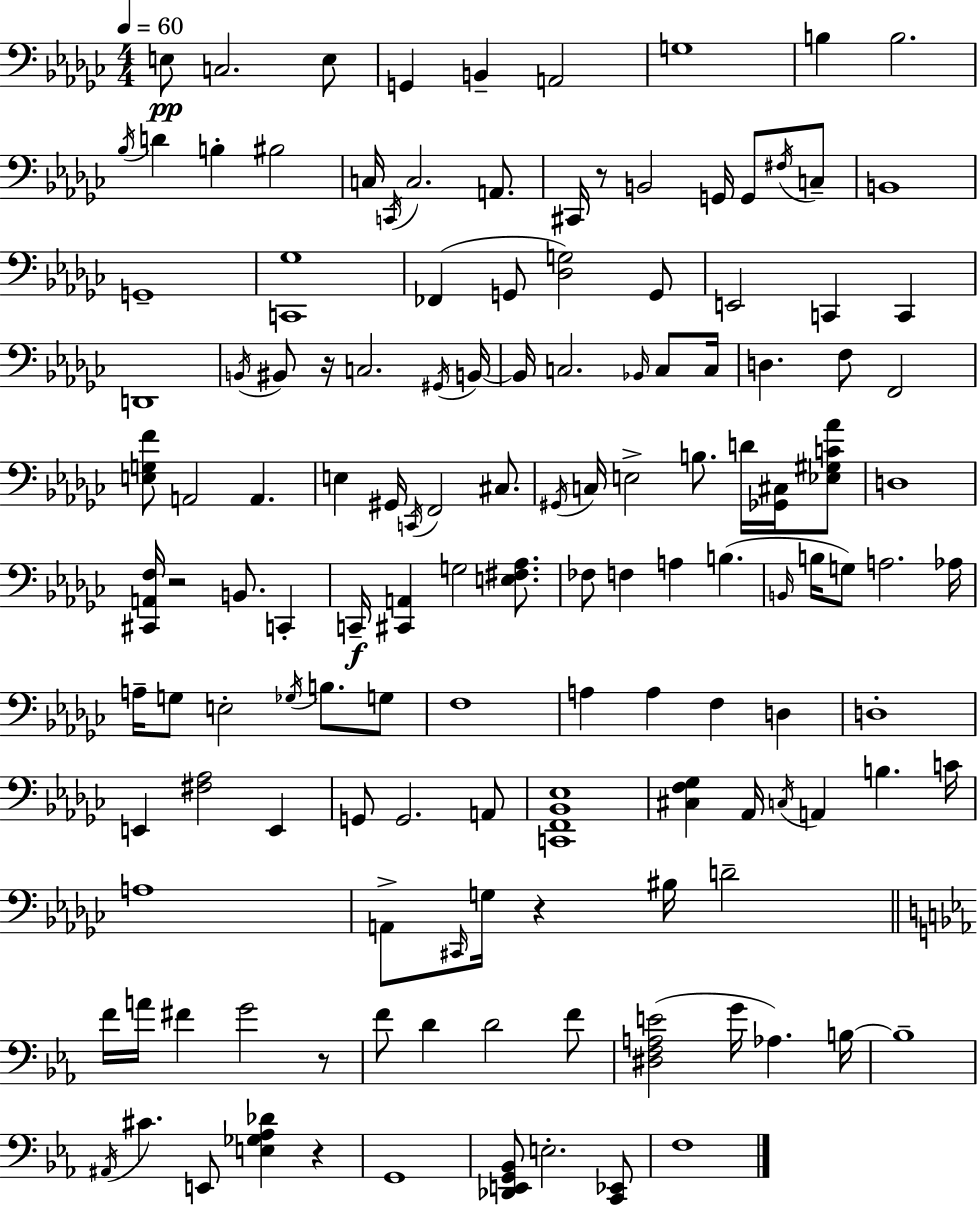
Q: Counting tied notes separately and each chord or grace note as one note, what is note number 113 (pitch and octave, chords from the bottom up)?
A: F#4